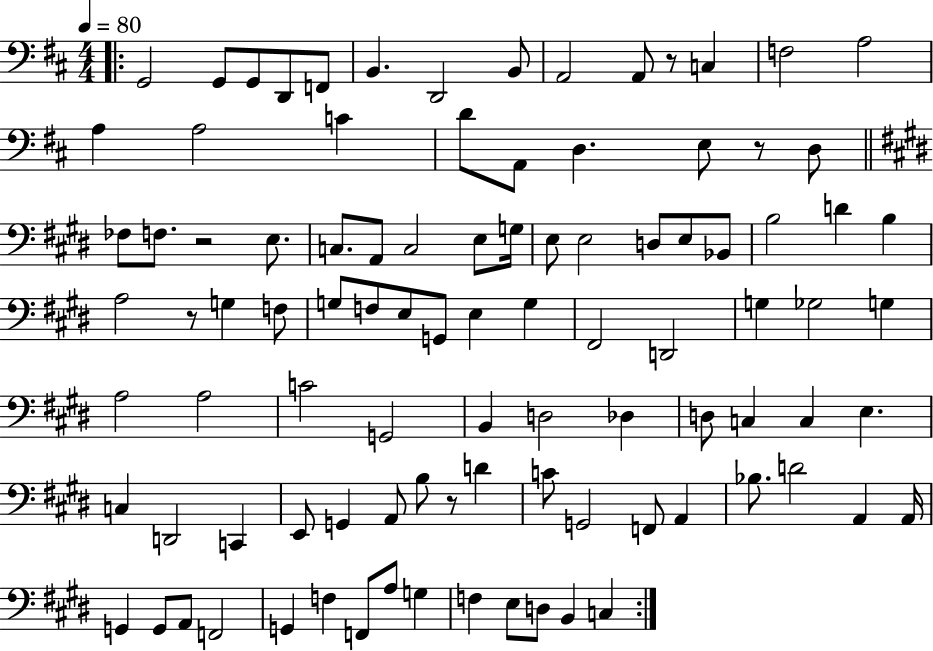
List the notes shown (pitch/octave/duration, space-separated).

G2/h G2/e G2/e D2/e F2/e B2/q. D2/h B2/e A2/h A2/e R/e C3/q F3/h A3/h A3/q A3/h C4/q D4/e A2/e D3/q. E3/e R/e D3/e Fb3/e F3/e. R/h E3/e. C3/e. A2/e C3/h E3/e G3/s E3/e E3/h D3/e E3/e Bb2/e B3/h D4/q B3/q A3/h R/e G3/q F3/e G3/e F3/e E3/e G2/e E3/q G3/q F#2/h D2/h G3/q Gb3/h G3/q A3/h A3/h C4/h G2/h B2/q D3/h Db3/q D3/e C3/q C3/q E3/q. C3/q D2/h C2/q E2/e G2/q A2/e B3/e R/e D4/q C4/e G2/h F2/e A2/q Bb3/e. D4/h A2/q A2/s G2/q G2/e A2/e F2/h G2/q F3/q F2/e A3/e G3/q F3/q E3/e D3/e B2/q C3/q